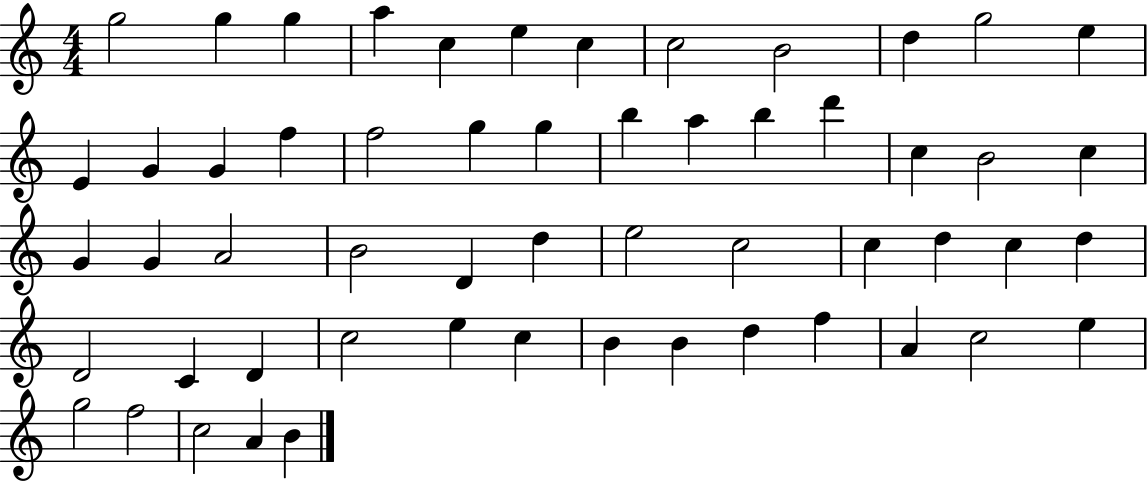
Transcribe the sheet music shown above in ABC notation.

X:1
T:
M:4/4
L:1/8
K:C
g4 g2 g2 | a2 c2 e2 c2 | c4 B4 | d2 g4 e2 |
E2 G2 G2 f2 | f4 g2 g2 | b2 a2 b2 d'2 | c2 B4 c2 |
G2 G2 A4 | B4 D2 d2 | e4 c4 | c2 d2 c2 d2 |
D4 C2 D2 | c4 e2 c2 | B2 B2 d2 f2 | A2 c4 e2 |
g4 f4 | c4 A2 B2 |]